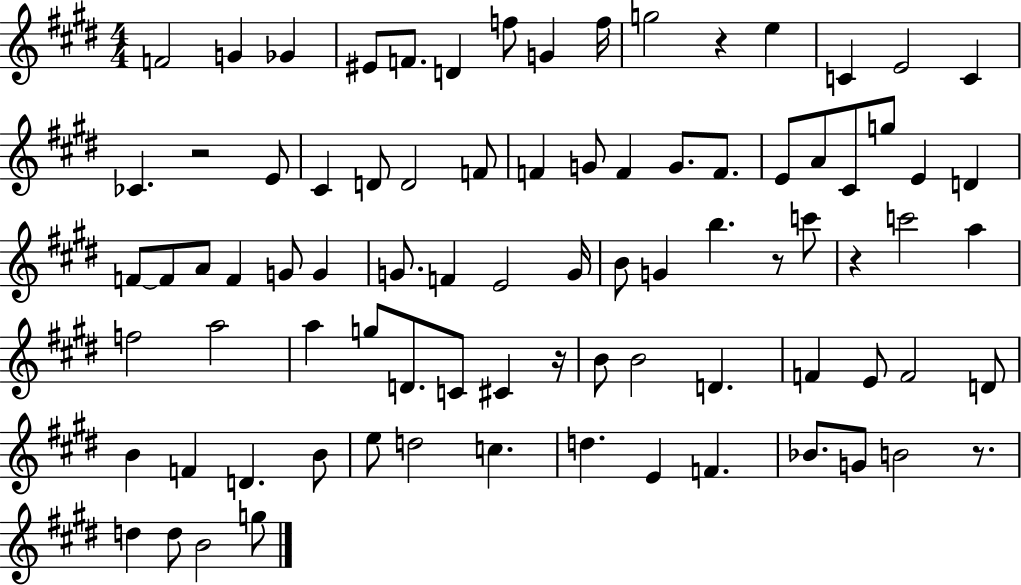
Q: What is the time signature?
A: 4/4